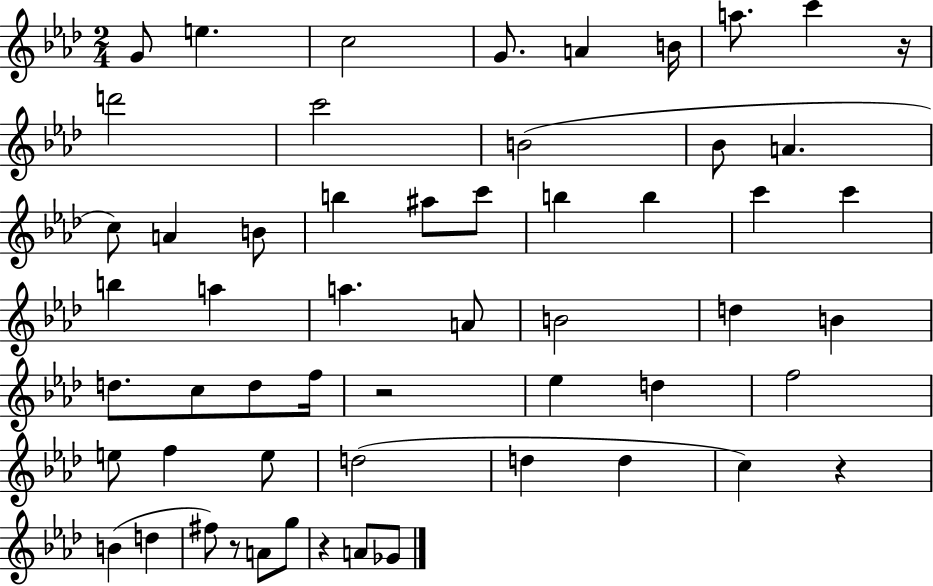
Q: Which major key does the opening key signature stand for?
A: Ab major